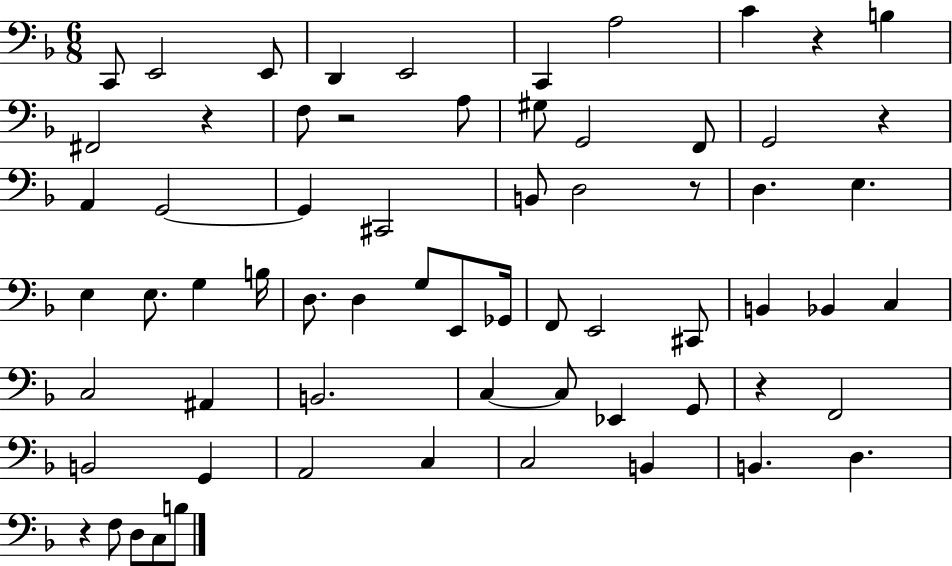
{
  \clef bass
  \numericTimeSignature
  \time 6/8
  \key f \major
  c,8 e,2 e,8 | d,4 e,2 | c,4 a2 | c'4 r4 b4 | \break fis,2 r4 | f8 r2 a8 | gis8 g,2 f,8 | g,2 r4 | \break a,4 g,2~ | g,4 cis,2 | b,8 d2 r8 | d4. e4. | \break e4 e8. g4 b16 | d8. d4 g8 e,8 ges,16 | f,8 e,2 cis,8 | b,4 bes,4 c4 | \break c2 ais,4 | b,2. | c4~ c8 ees,4 g,8 | r4 f,2 | \break b,2 g,4 | a,2 c4 | c2 b,4 | b,4. d4. | \break r4 f8 d8 c8 b8 | \bar "|."
}